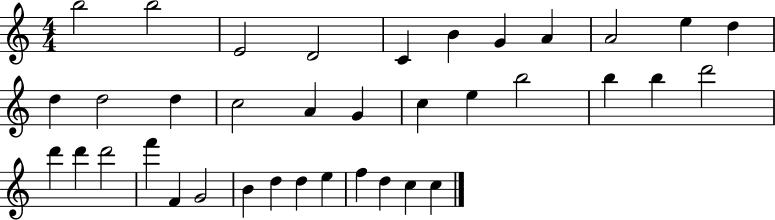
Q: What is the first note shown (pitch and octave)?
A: B5